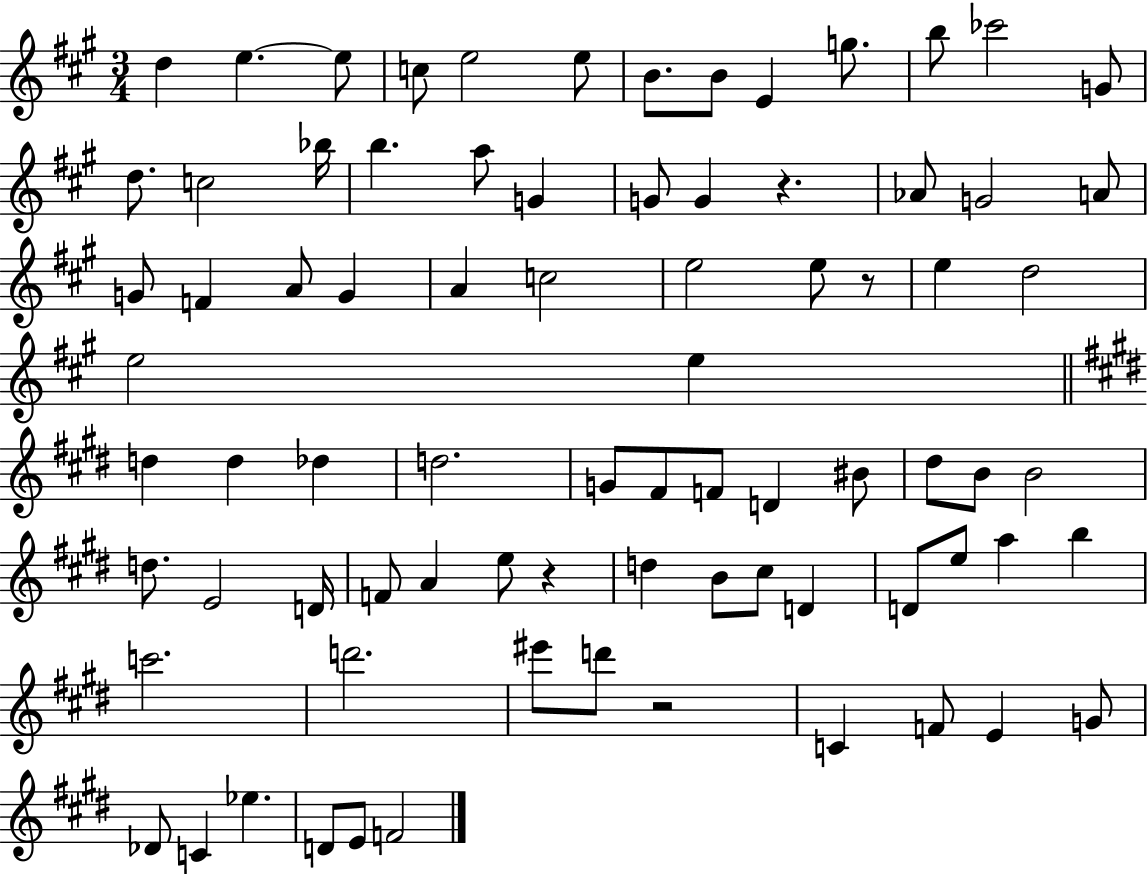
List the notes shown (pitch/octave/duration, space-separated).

D5/q E5/q. E5/e C5/e E5/h E5/e B4/e. B4/e E4/q G5/e. B5/e Cb6/h G4/e D5/e. C5/h Bb5/s B5/q. A5/e G4/q G4/e G4/q R/q. Ab4/e G4/h A4/e G4/e F4/q A4/e G4/q A4/q C5/h E5/h E5/e R/e E5/q D5/h E5/h E5/q D5/q D5/q Db5/q D5/h. G4/e F#4/e F4/e D4/q B#4/e D#5/e B4/e B4/h D5/e. E4/h D4/s F4/e A4/q E5/e R/q D5/q B4/e C#5/e D4/q D4/e E5/e A5/q B5/q C6/h. D6/h. E#6/e D6/e R/h C4/q F4/e E4/q G4/e Db4/e C4/q Eb5/q. D4/e E4/e F4/h